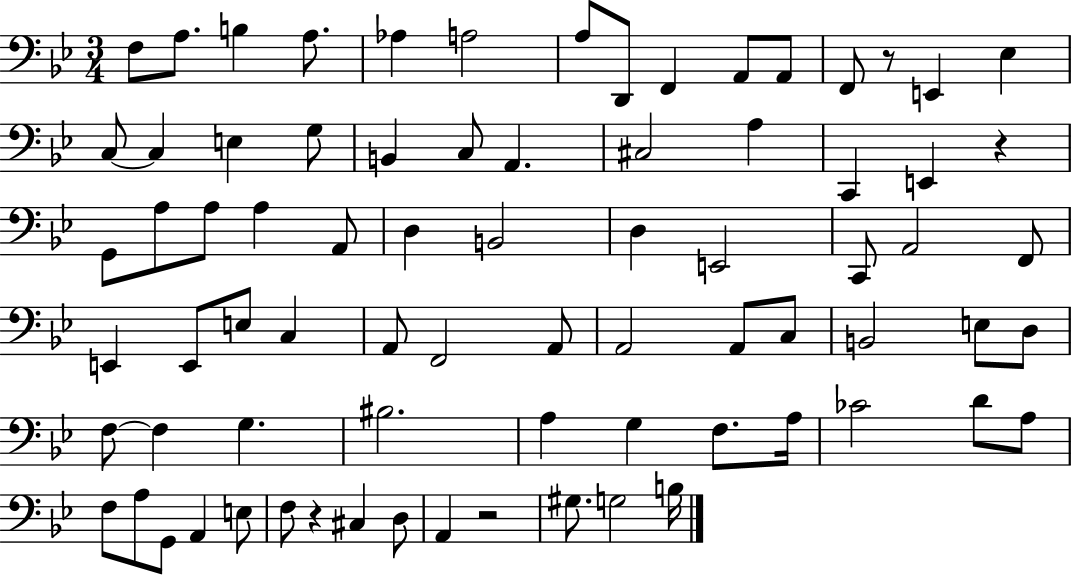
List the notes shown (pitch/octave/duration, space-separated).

F3/e A3/e. B3/q A3/e. Ab3/q A3/h A3/e D2/e F2/q A2/e A2/e F2/e R/e E2/q Eb3/q C3/e C3/q E3/q G3/e B2/q C3/e A2/q. C#3/h A3/q C2/q E2/q R/q G2/e A3/e A3/e A3/q A2/e D3/q B2/h D3/q E2/h C2/e A2/h F2/e E2/q E2/e E3/e C3/q A2/e F2/h A2/e A2/h A2/e C3/e B2/h E3/e D3/e F3/e F3/q G3/q. B#3/h. A3/q G3/q F3/e. A3/s Cb4/h D4/e A3/e F3/e A3/e G2/e A2/q E3/e F3/e R/q C#3/q D3/e A2/q R/h G#3/e. G3/h B3/s